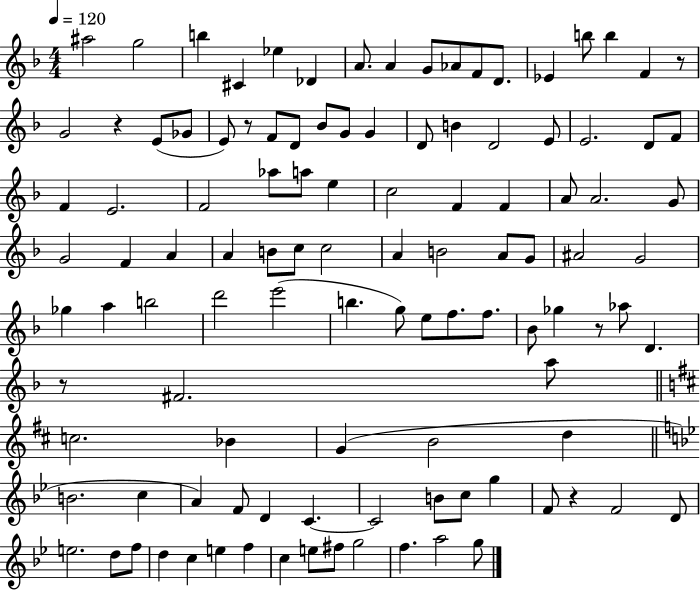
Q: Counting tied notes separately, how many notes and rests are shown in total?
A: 111